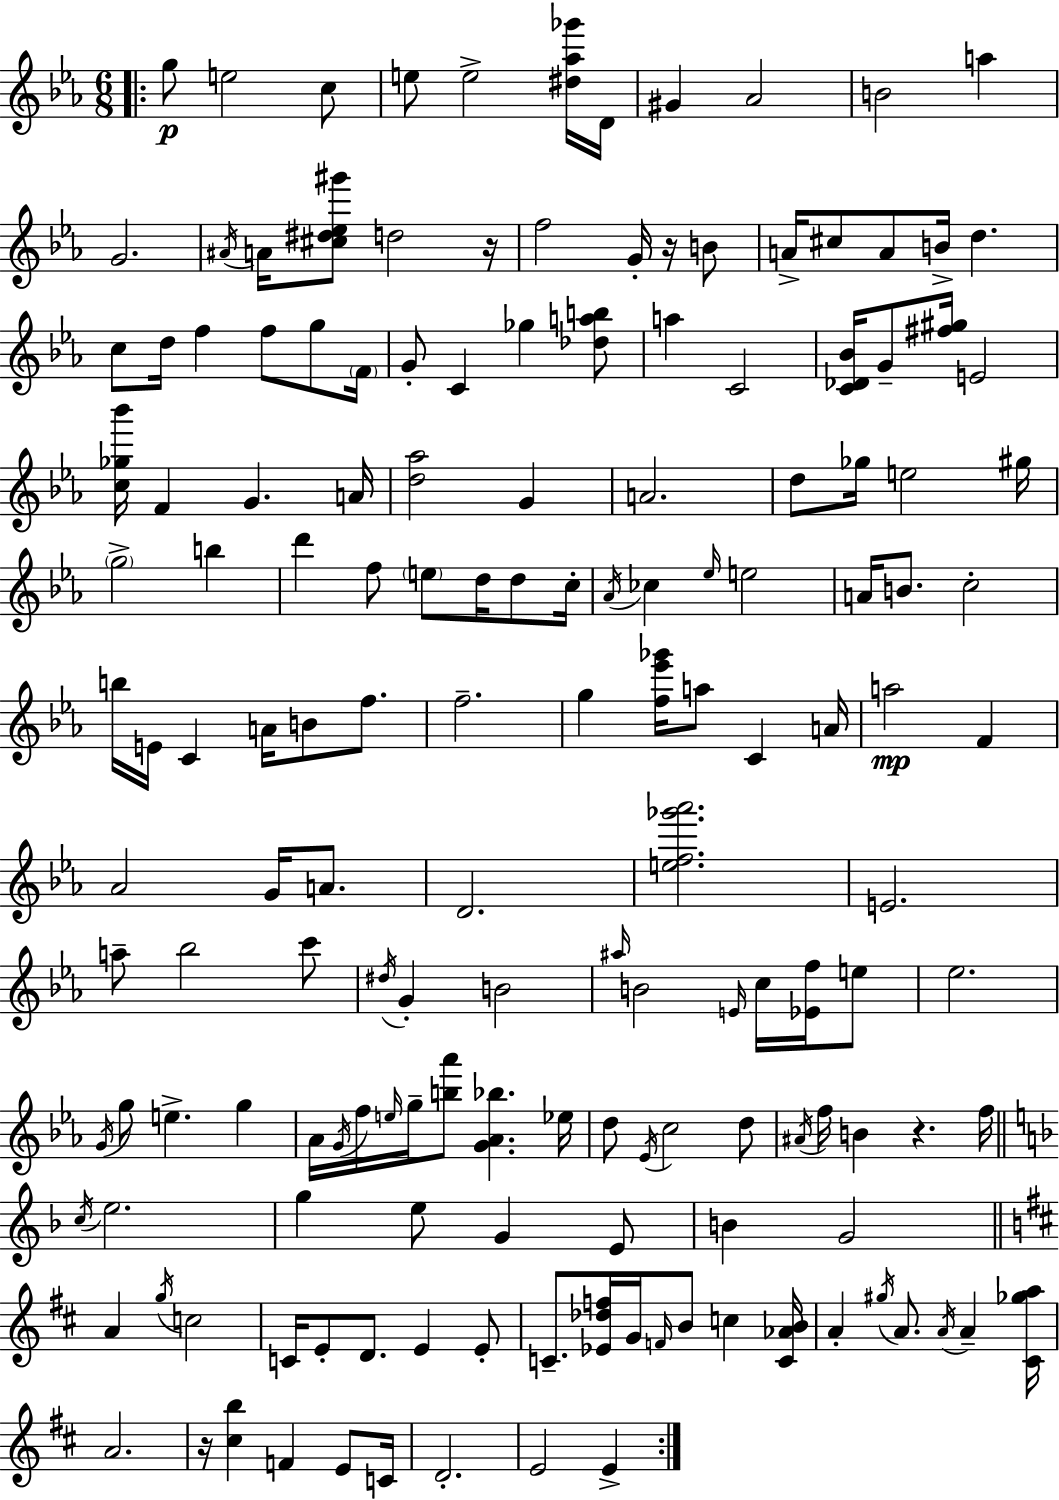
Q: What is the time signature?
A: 6/8